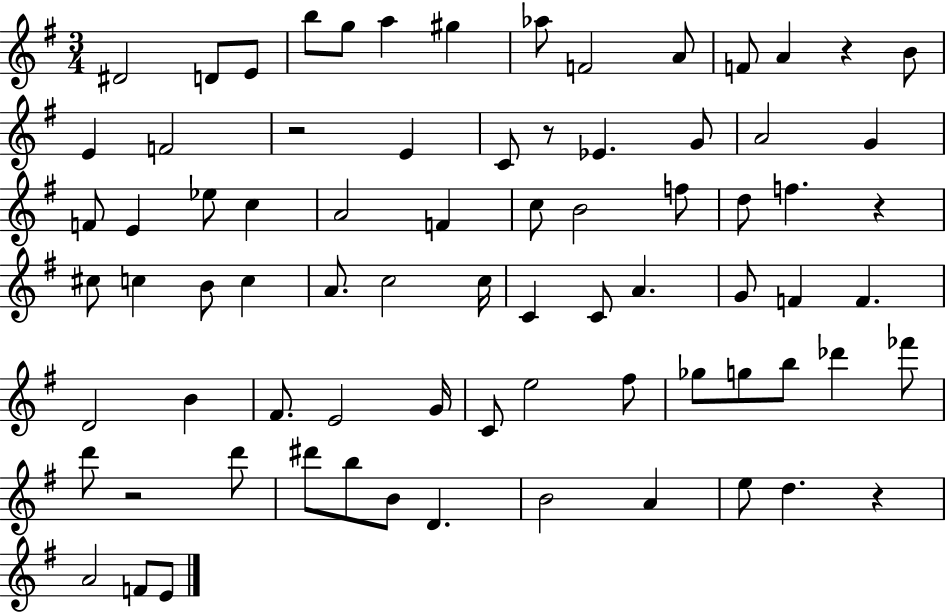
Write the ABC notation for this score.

X:1
T:
M:3/4
L:1/8
K:G
^D4 =D E | b g a2 ^g2 | _a =F4 =A | =F A2 z2 B |
E2 =F4 | z4 E2 | C z _E3 G | A4 G2 |
=F E2 _e c2 | A4 =F2 | c B4 =f | d =f3 z2 |
^c =c2 B =c2 | A3/2 c4 c/2 | C2 C A3 | G =F2 =F3 |
D4 B2 | F3/2 E4 G/2 | C e4 f | _g =g b _d'2 _f' |
d' z4 d' | ^d' b B =D3 | B4 A2 | e d3 z2 |
A4 =F E |]